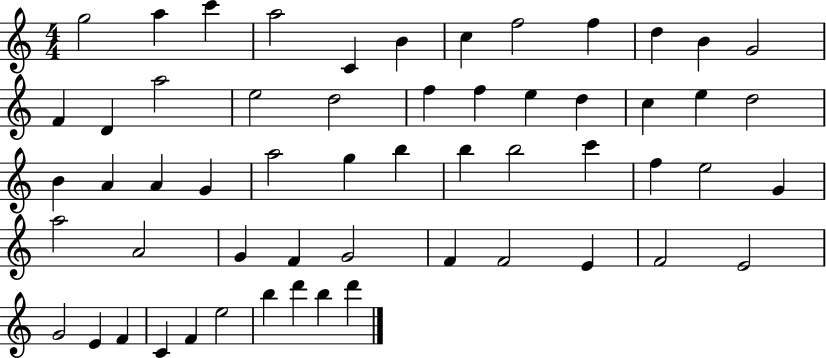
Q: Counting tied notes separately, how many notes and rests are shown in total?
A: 57